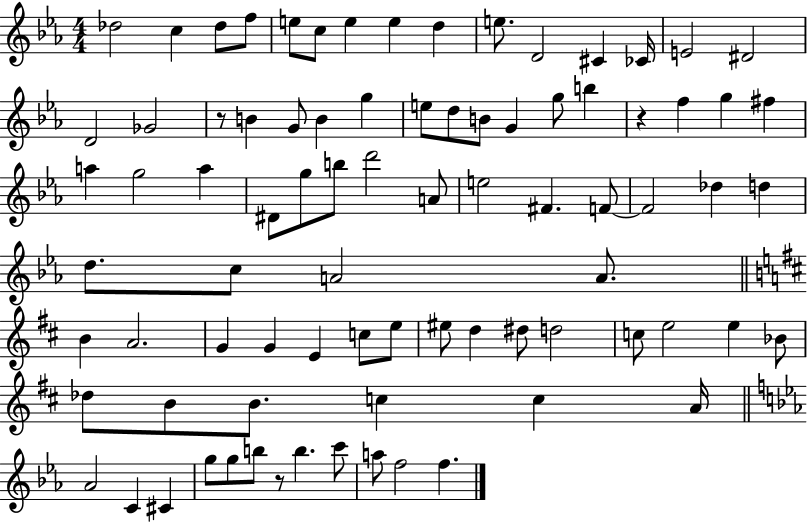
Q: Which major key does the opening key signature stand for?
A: Eb major